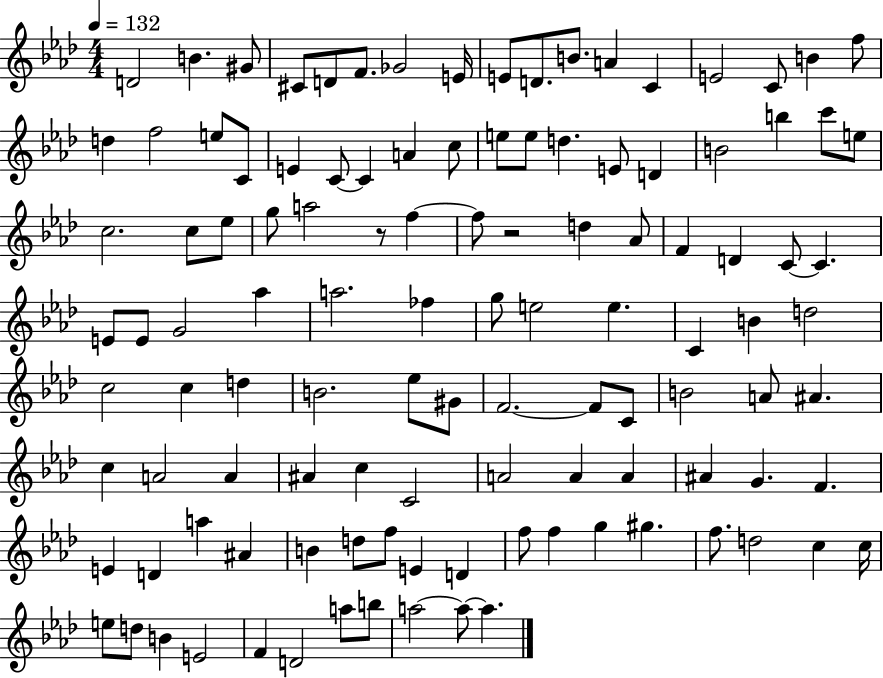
{
  \clef treble
  \numericTimeSignature
  \time 4/4
  \key aes \major
  \tempo 4 = 132
  d'2 b'4. gis'8 | cis'8 d'8 f'8. ges'2 e'16 | e'8 d'8. b'8. a'4 c'4 | e'2 c'8 b'4 f''8 | \break d''4 f''2 e''8 c'8 | e'4 c'8~ c'4 a'4 c''8 | e''8 e''8 d''4. e'8 d'4 | b'2 b''4 c'''8 e''8 | \break c''2. c''8 ees''8 | g''8 a''2 r8 f''4~ | f''8 r2 d''4 aes'8 | f'4 d'4 c'8~ c'4. | \break e'8 e'8 g'2 aes''4 | a''2. fes''4 | g''8 e''2 e''4. | c'4 b'4 d''2 | \break c''2 c''4 d''4 | b'2. ees''8 gis'8 | f'2.~ f'8 c'8 | b'2 a'8 ais'4. | \break c''4 a'2 a'4 | ais'4 c''4 c'2 | a'2 a'4 a'4 | ais'4 g'4. f'4. | \break e'4 d'4 a''4 ais'4 | b'4 d''8 f''8 e'4 d'4 | f''8 f''4 g''4 gis''4. | f''8. d''2 c''4 c''16 | \break e''8 d''8 b'4 e'2 | f'4 d'2 a''8 b''8 | a''2~ a''8~ a''4. | \bar "|."
}